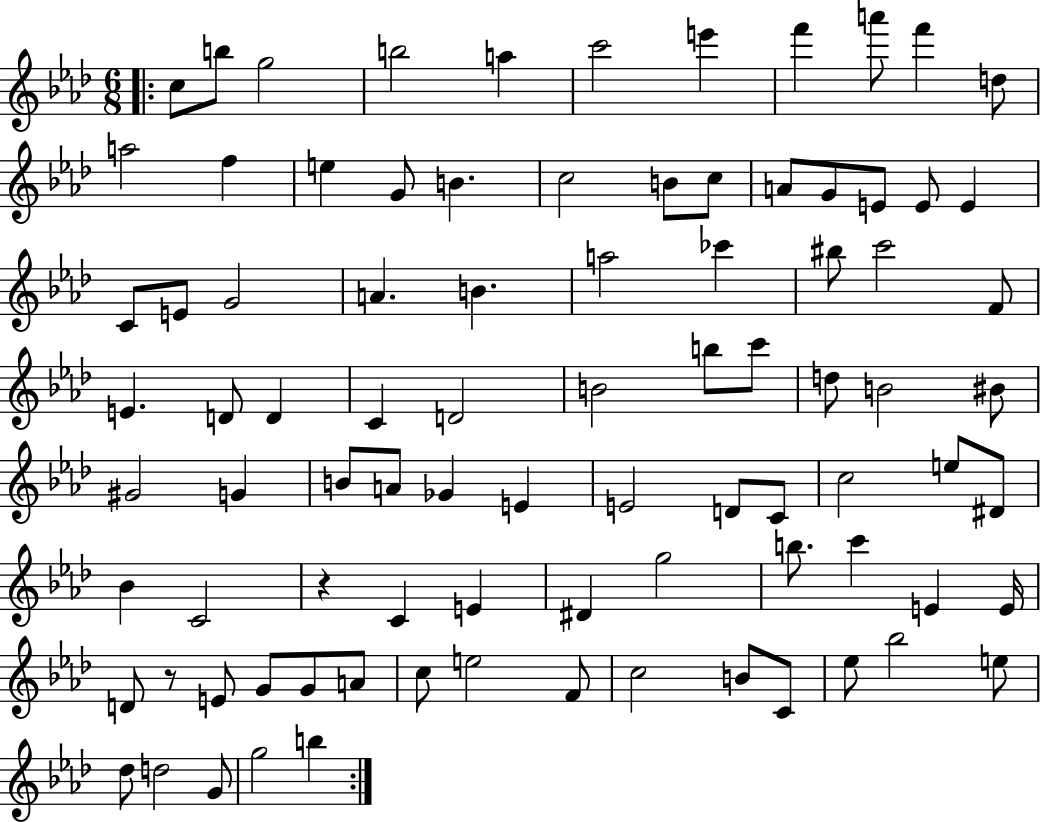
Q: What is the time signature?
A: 6/8